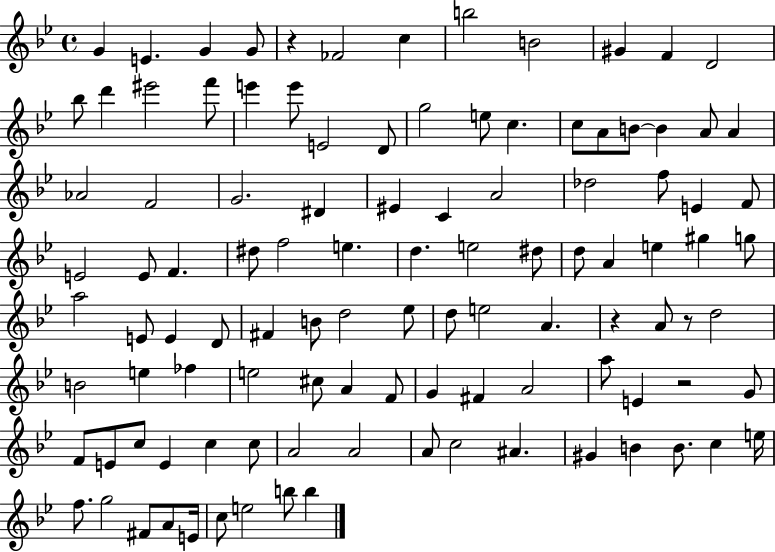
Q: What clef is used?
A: treble